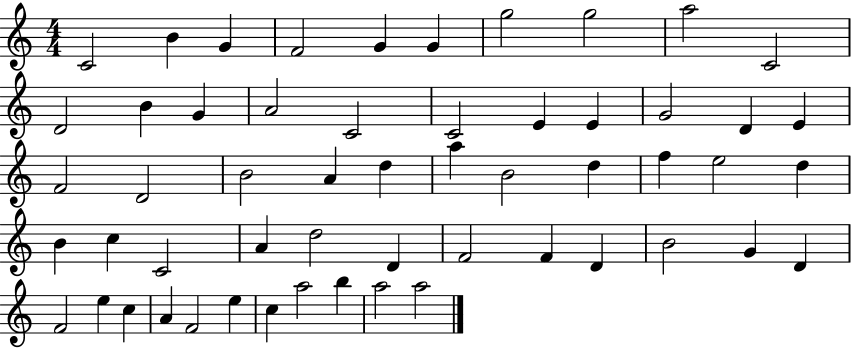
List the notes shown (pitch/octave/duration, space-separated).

C4/h B4/q G4/q F4/h G4/q G4/q G5/h G5/h A5/h C4/h D4/h B4/q G4/q A4/h C4/h C4/h E4/q E4/q G4/h D4/q E4/q F4/h D4/h B4/h A4/q D5/q A5/q B4/h D5/q F5/q E5/h D5/q B4/q C5/q C4/h A4/q D5/h D4/q F4/h F4/q D4/q B4/h G4/q D4/q F4/h E5/q C5/q A4/q F4/h E5/q C5/q A5/h B5/q A5/h A5/h